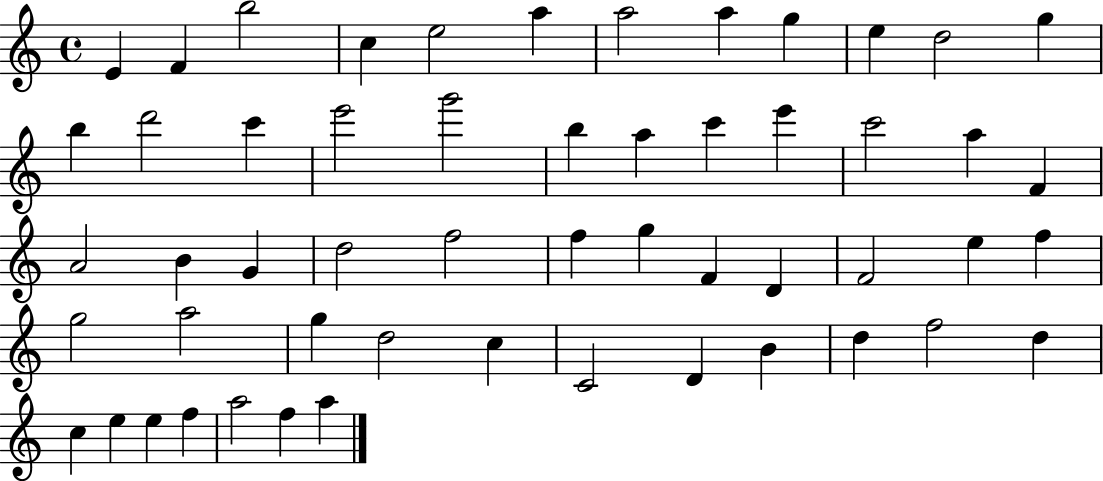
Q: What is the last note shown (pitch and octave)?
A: A5